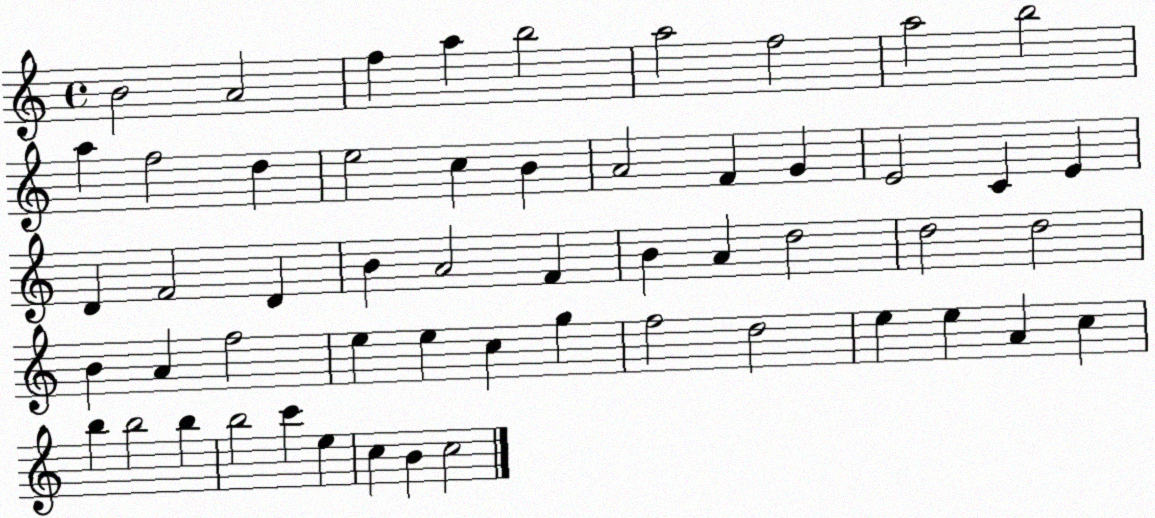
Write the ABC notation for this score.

X:1
T:
M:C
L:1/8
K:C
B4 A4 | f2 a2 b4 | a4 f4 | a4 b4 |
a2 f4 d2 | e4 c2 B2 | A4 F2 G2 | E4 C2 E2 |
D2 F4 D2 | B2 A4 F2 | B2 A2 d4 | d4 d4 |
B2 A2 f4 | e2 e2 c2 g2 | f4 d4 | e2 e2 A2 c2 |
b2 b4 b2 | b4 c'2 e2 | c2 B2 c4 |]